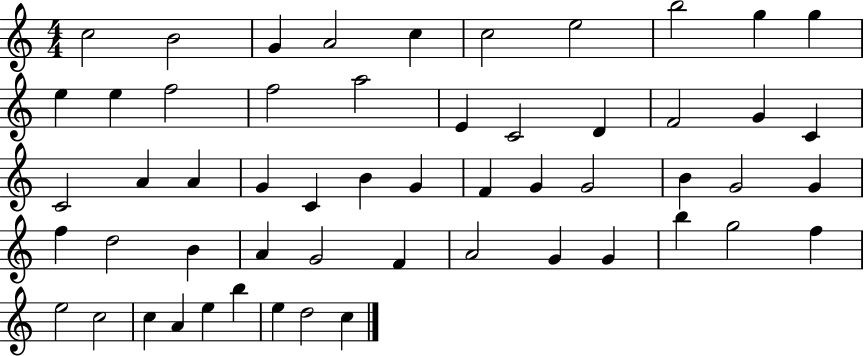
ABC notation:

X:1
T:
M:4/4
L:1/8
K:C
c4 B4 | G2 A4 c2 | c4 e4 | b4 g2 g2 |
e2 e2 f4 | f4 a4 | E2 C4 D2 | F4 G2 C2 |
C4 A2 A2 | G2 C2 B2 G2 | F2 G2 G4 | B2 G4 G2 |
f2 d4 B2 | A2 G4 F2 | A4 G2 G2 | b2 g4 f2 |
e4 c4 | c2 A2 e2 b2 | e2 d4 c2 |]